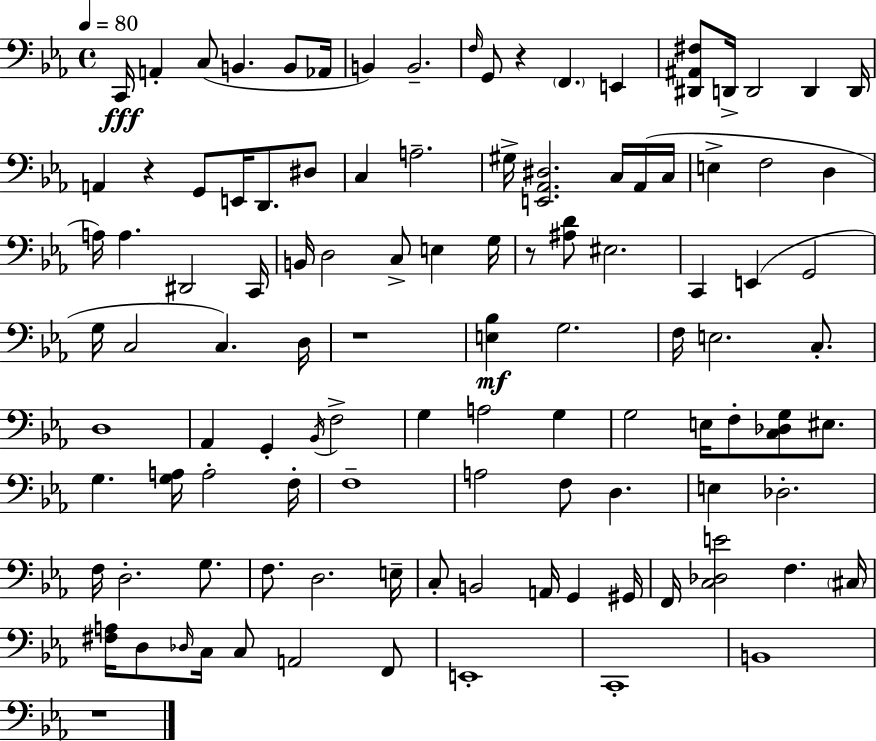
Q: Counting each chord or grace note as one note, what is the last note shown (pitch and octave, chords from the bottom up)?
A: B2